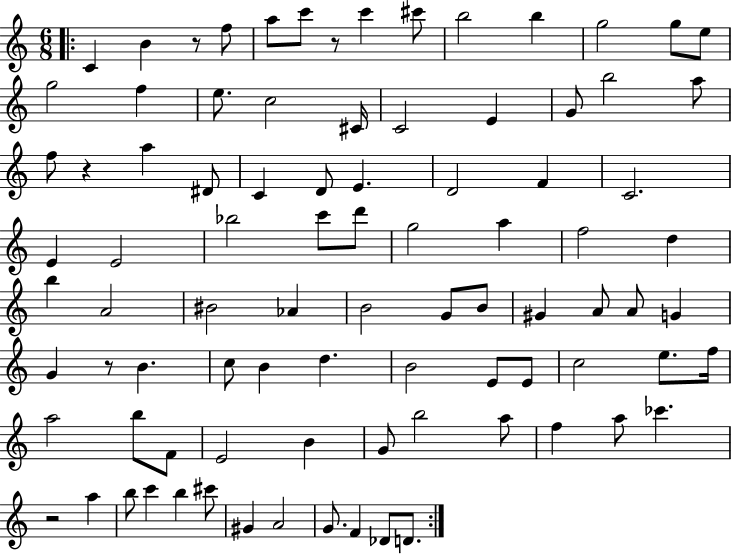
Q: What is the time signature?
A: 6/8